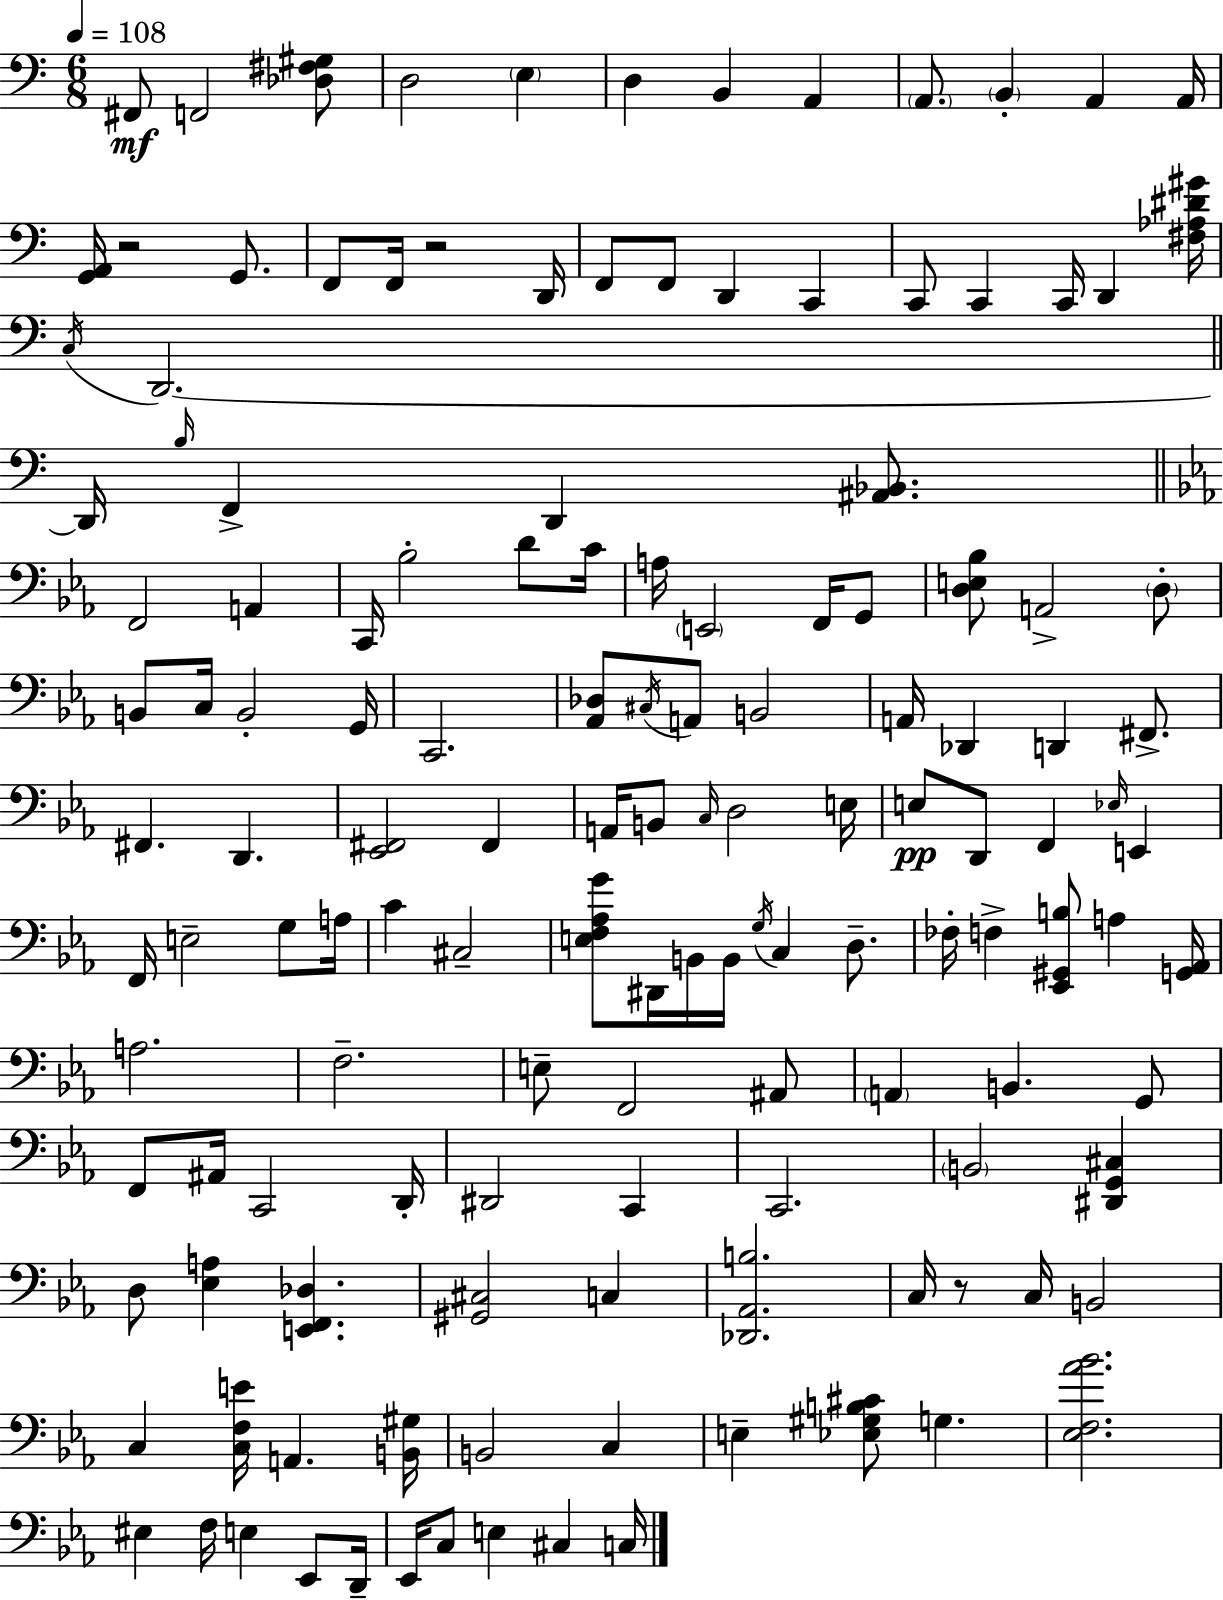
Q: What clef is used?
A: bass